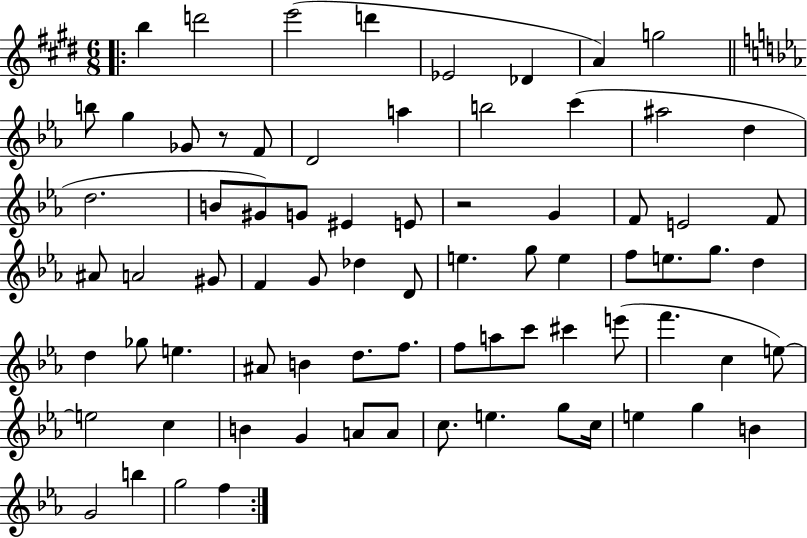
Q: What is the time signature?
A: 6/8